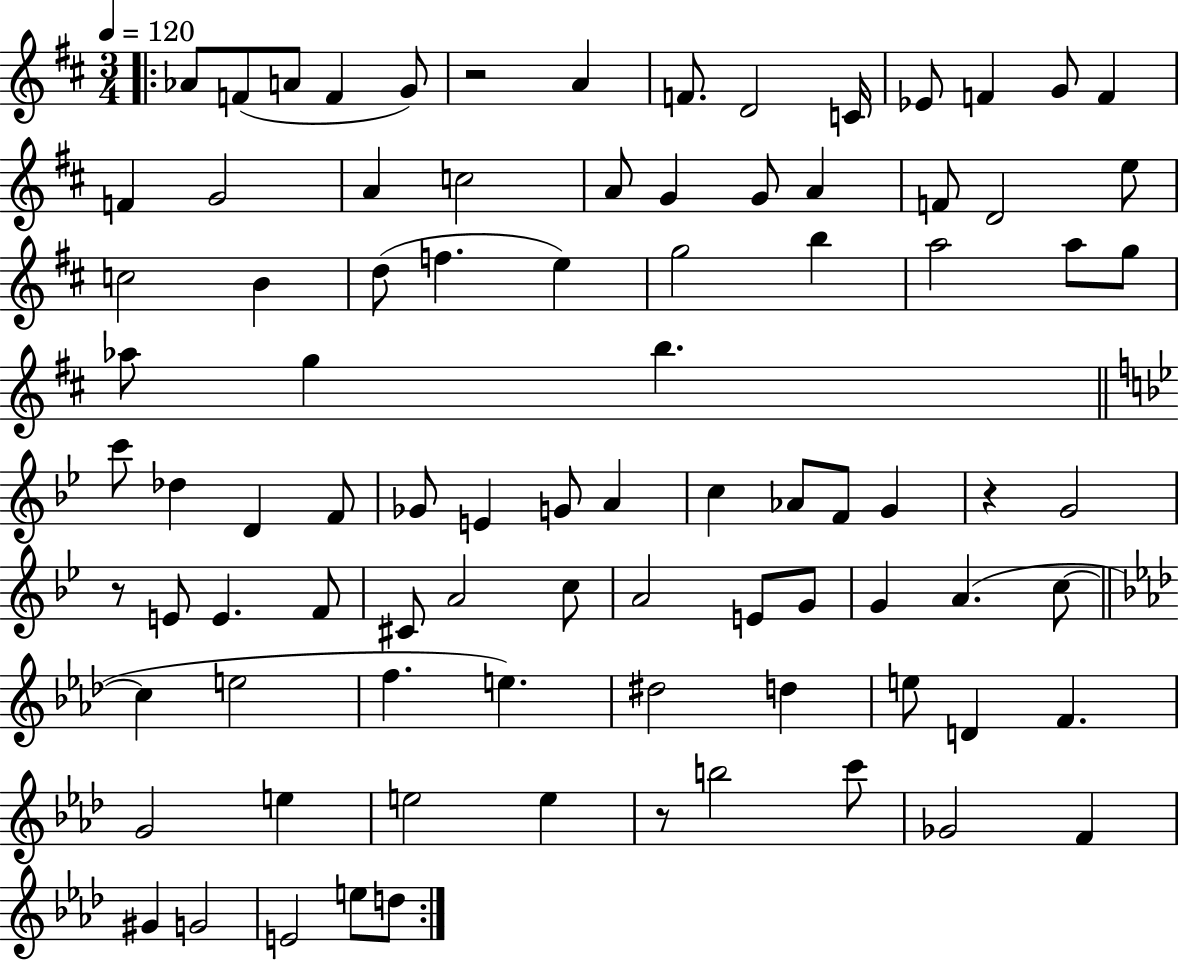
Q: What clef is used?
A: treble